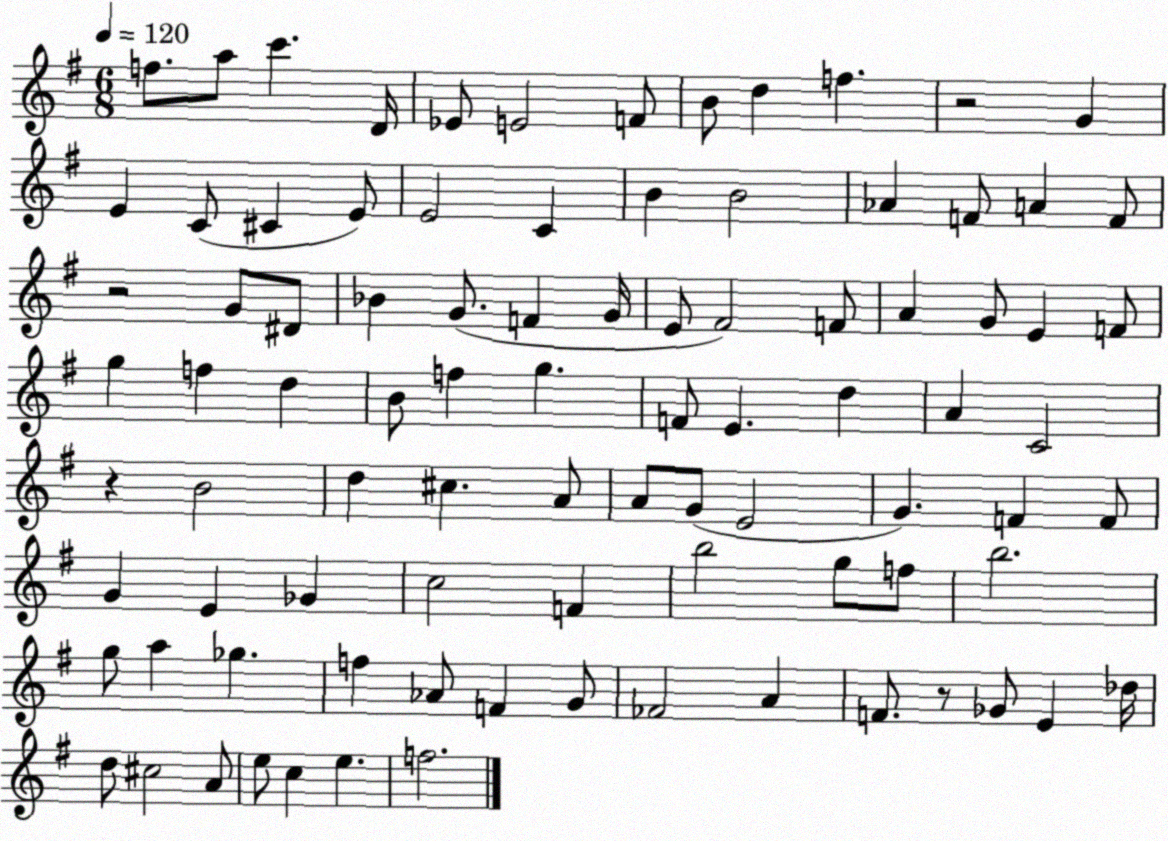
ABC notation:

X:1
T:
M:6/8
L:1/8
Q:1/4=120
K:G
=f3/2 a c'3 D/2 | _E =E4 =F | B d2 =f3 | z4 G2 |
E2 (C ^C2 E) | E4 C2 | B2 B4 | _A2 =F =A2 =F |
z4 G ^D | _B2 (G3/2 =F2 G/2 | E F4) =F | A2 G E2 =F |
g2 =f2 d2 | B =f2 g3 | =F E3 d2 | A2 C4 |
z2 B4 | d2 ^c3 A | A (G E4 | G3) =F2 =F |
G2 E2 _G2 | c4 =F2 | b4 g =f | b6 |
g a2 _g3 | =f2 _A =F2 G | _F4 A2 | =F3/2 z _G E2 _d/2 |
d ^c4 A | e c2 e3 | =f6 |]